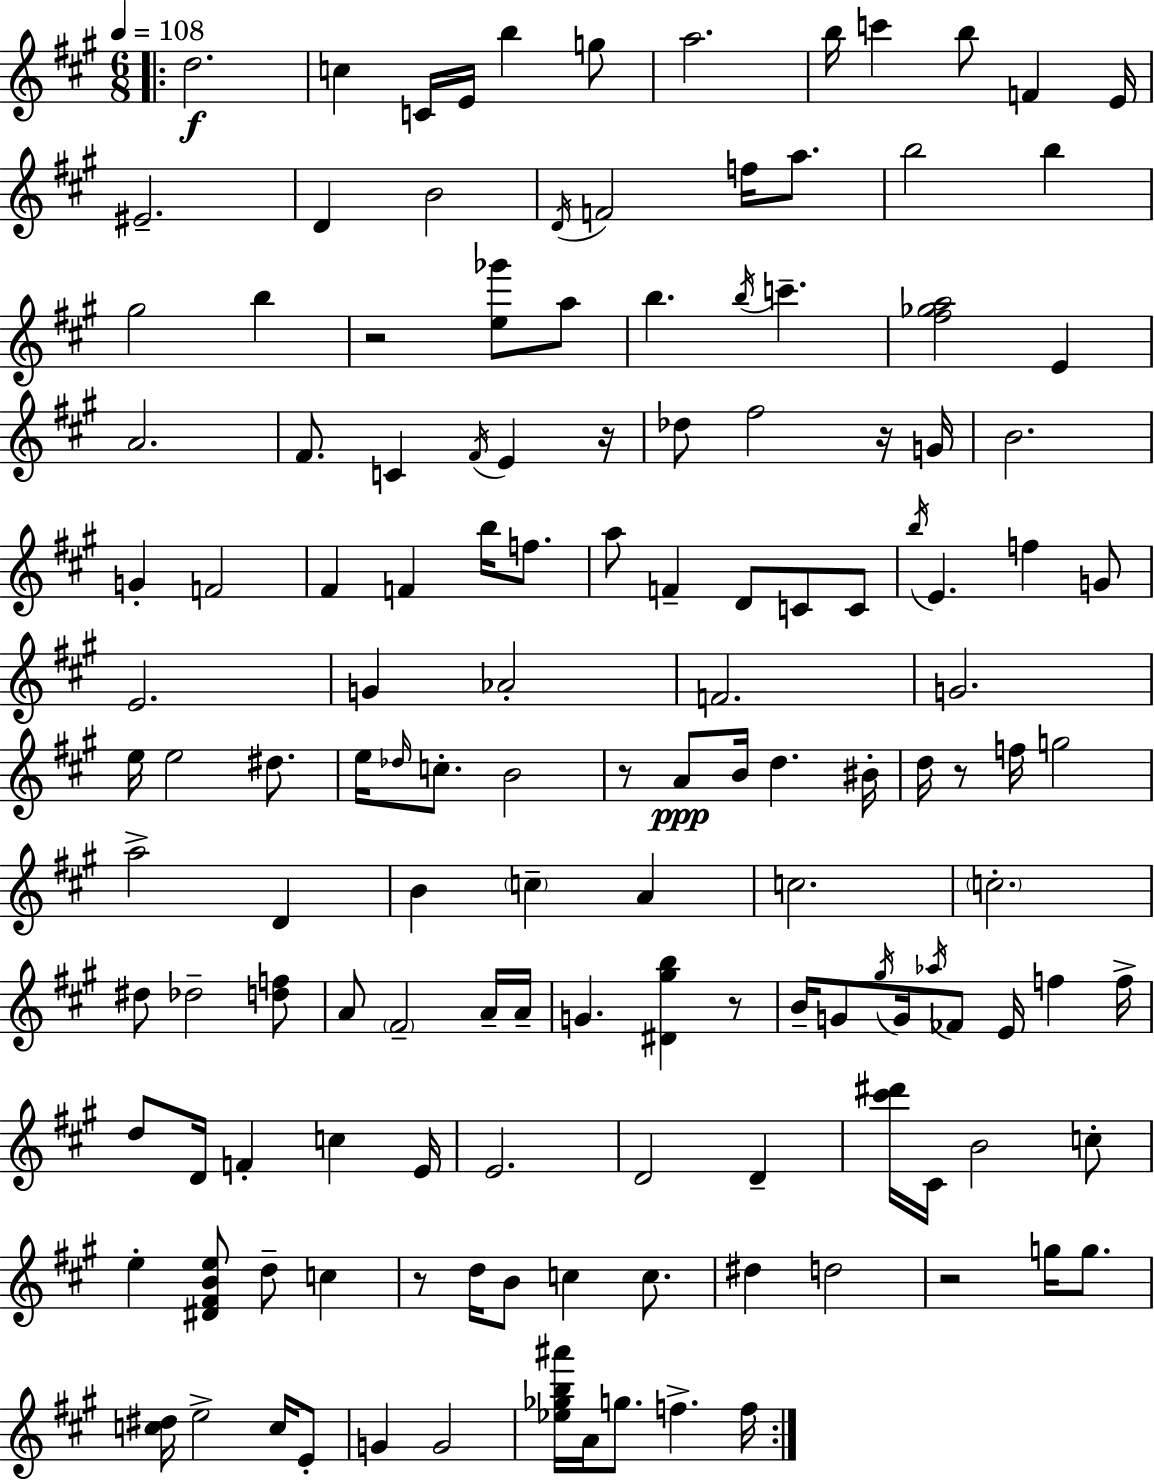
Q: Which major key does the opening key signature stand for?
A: A major